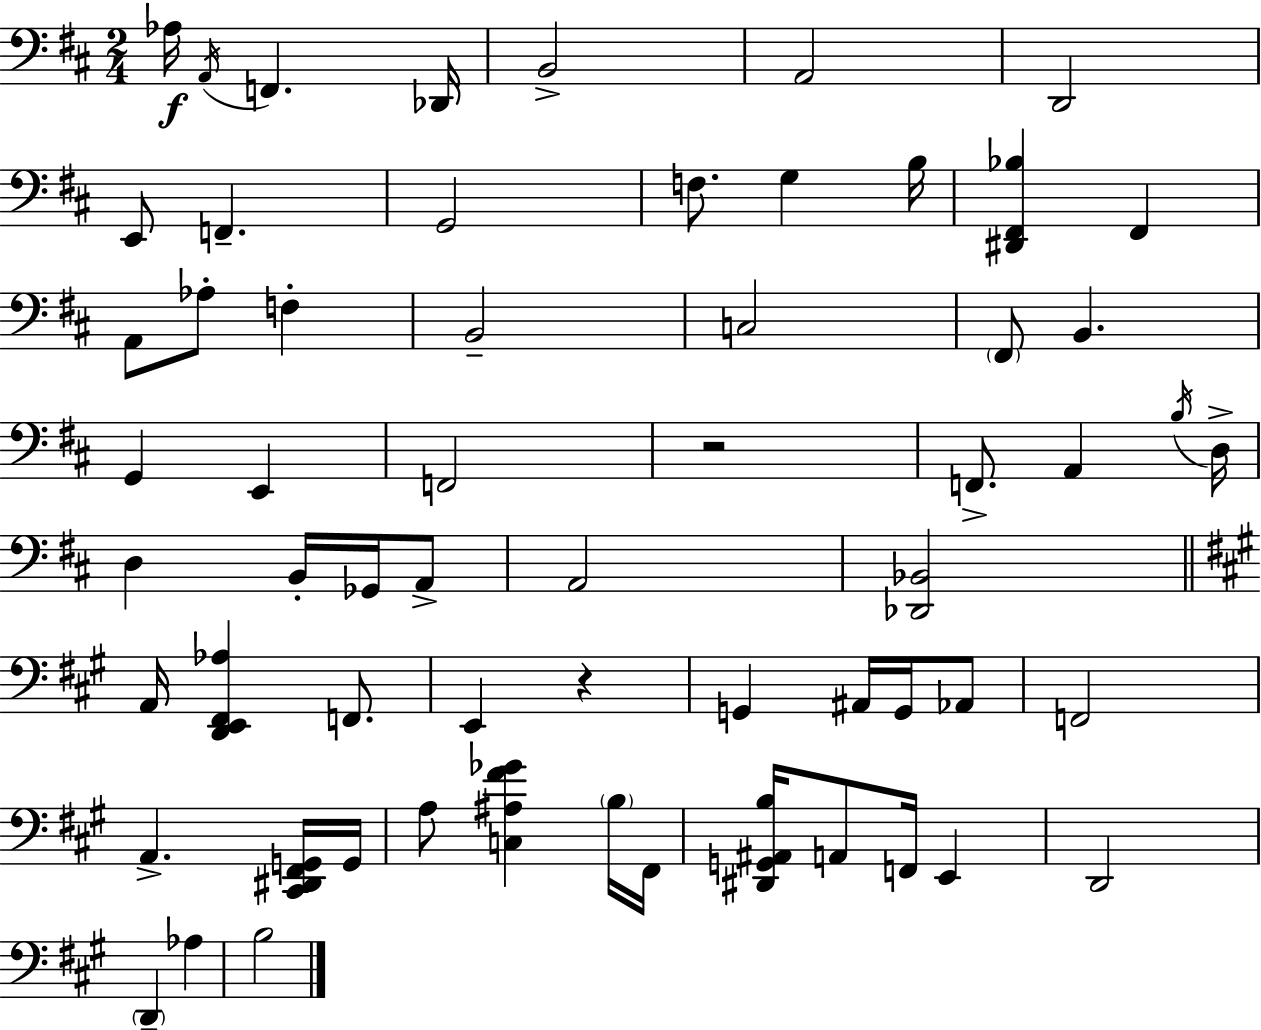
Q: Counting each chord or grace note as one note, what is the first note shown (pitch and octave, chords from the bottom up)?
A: Ab3